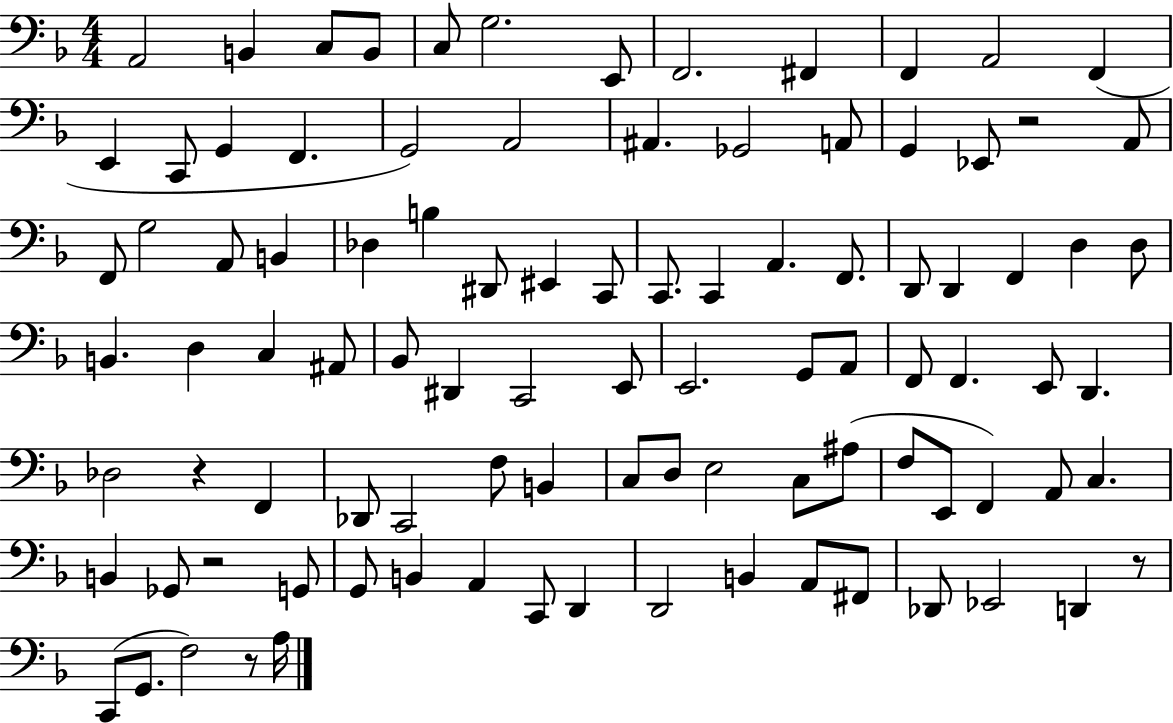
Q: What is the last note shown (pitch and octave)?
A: A3